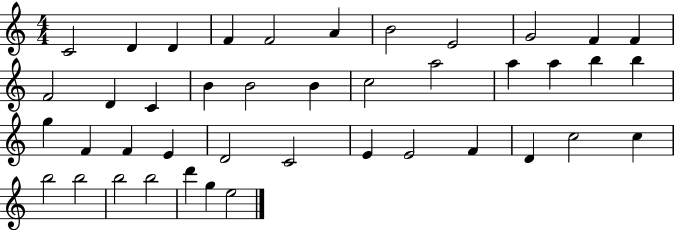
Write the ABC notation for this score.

X:1
T:
M:4/4
L:1/8
K:C
C4 D2 D2 | F2 F4 A2 | B4 E4 | G4 F2 F2 |
F4 D2 C2 | B2 B4 B2 | c4 a4 | a2 a2 b2 b2 |
g2 F2 F2 E2 | D4 C4 | E2 E4 F2 | D2 c4 c2 |
b4 b4 | b4 b4 | d'2 g2 e4 |]